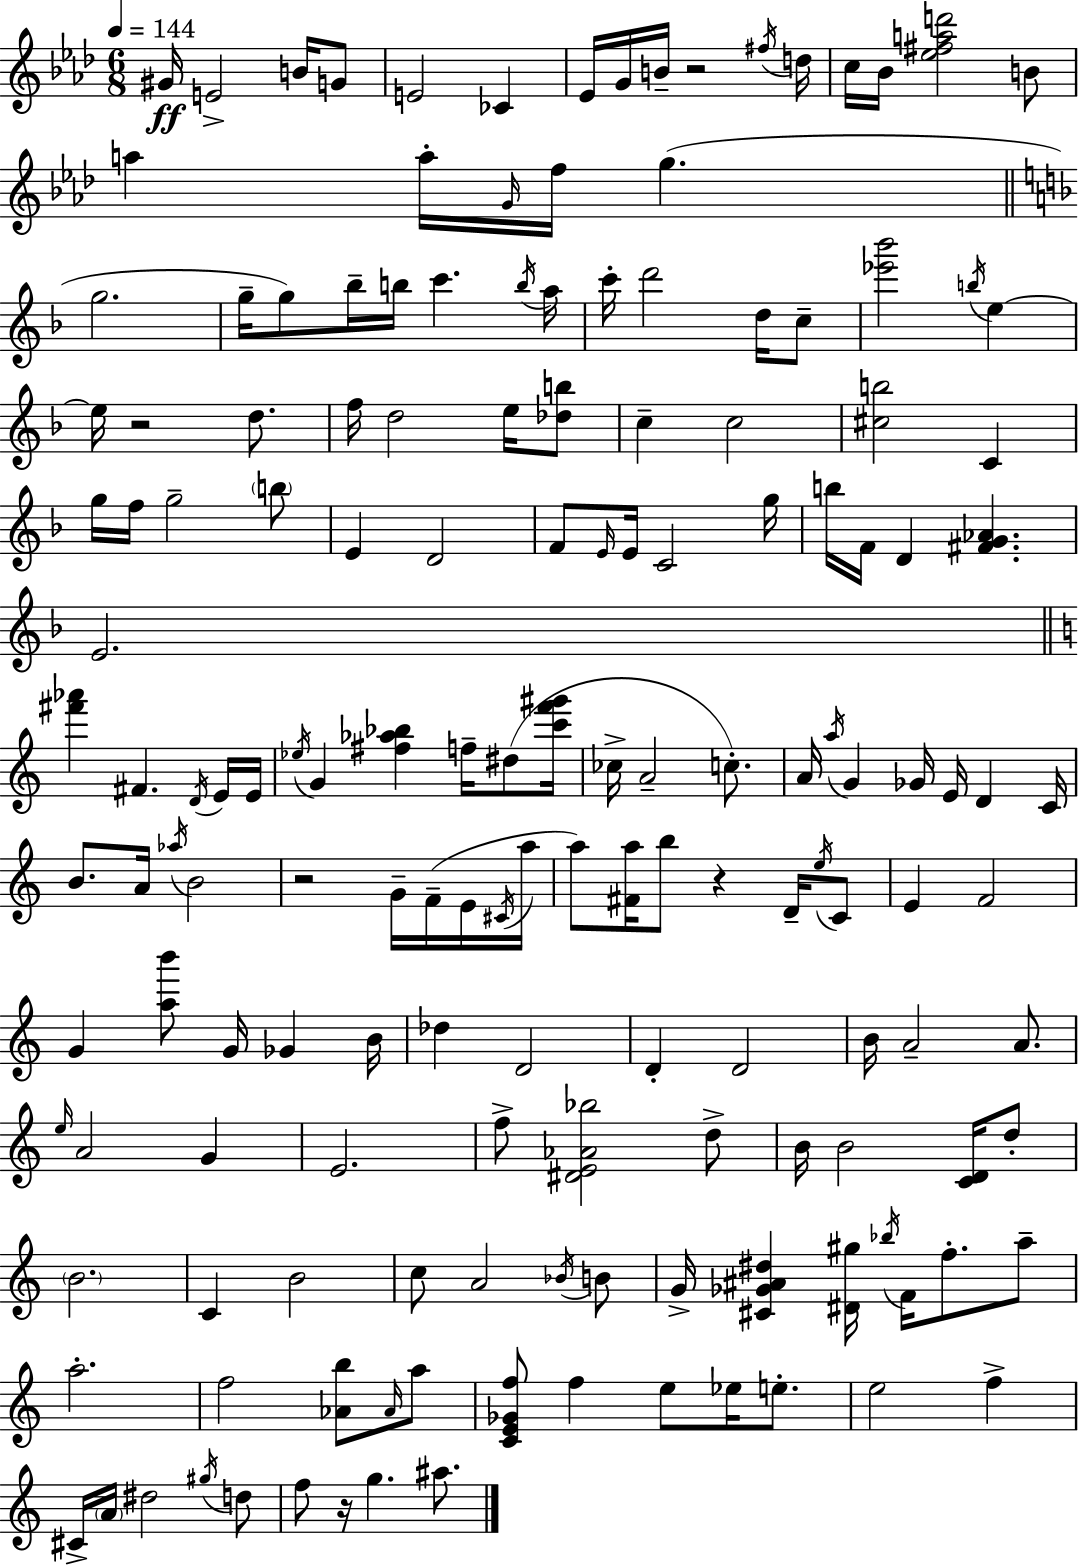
{
  \clef treble
  \numericTimeSignature
  \time 6/8
  \key aes \major
  \tempo 4 = 144
  gis'16\ff e'2-> b'16 g'8 | e'2 ces'4 | ees'16 g'16 b'16-- r2 \acciaccatura { fis''16 } d''16 | c''16 bes'16 <ees'' fis'' a'' d'''>2 b'8 | \break a''4 a''16-. \grace { g'16 } f''16 g''4.( | \bar "||" \break \key d \minor g''2. | g''16-- g''8) bes''16-- b''16 c'''4. \acciaccatura { b''16 } a''16 | c'''16-. d'''2 d''16 c''8-- | <ees''' bes'''>2 \acciaccatura { b''16 } e''4~ | \break e''16 r2 d''8. | f''16 d''2 e''16 <des'' b''>8 | c''4-- c''2 | <cis'' b''>2 c'4 | \break g''16 f''16 g''2-- \parenthesize b''8 | e'4 d'2 | f'8 \grace { e'16 } e'16 c'2 g''16 | b''16 f'16 d'4 <fis' g' aes'>4. | \break e'2. | \bar "||" \break \key c \major <fis''' aes'''>4 fis'4. \acciaccatura { d'16 } e'16 e'16 | \acciaccatura { ees''16 } g'4 <fis'' aes'' bes''>4 f''16-- dis''8( <c''' f''' gis'''>16 | ces''16-> a'2-- c''8.-.) | a'16 \acciaccatura { a''16 } g'4 ges'16 e'16 d'4 c'16 | \break b'8. a'16 \acciaccatura { aes''16 } b'2 | r2 g'16-- f'16--( e'16 \acciaccatura { cis'16 } a''16 | a''8) <fis' a''>16 b''8 r4 d'16-- \acciaccatura { e''16 } c'8 | e'4 f'2 | \break g'4 <a'' b'''>8 g'16 ges'4 b'16 | des''4 d'2 | d'4-. d'2 | b'16 a'2-- a'8. | \break \grace { e''16 } a'2 g'4 | e'2. | f''8-> <dis' e' aes' bes''>2 d''8-> | b'16 b'2 <c' d'>16 d''8-. | \break \parenthesize b'2. | c'4 b'2 | c''8 a'2 \acciaccatura { bes'16 } b'8 | g'16-> <cis' ges' ais' dis''>4 <dis' gis''>16 \acciaccatura { bes''16 } f'16 f''8.-. a''8-- | \break a''2.-. | f''2 <aes' b''>8 \grace { aes'16 } a''8 | <c' e' ges' f''>8 f''4 e''8 ees''16 e''8.-. | e''2 f''4-> | \break cis'16-> \parenthesize a'16 dis''2 \acciaccatura { gis''16 } d''8 | f''8 r16 g''4. ais''8. | \bar "|."
}